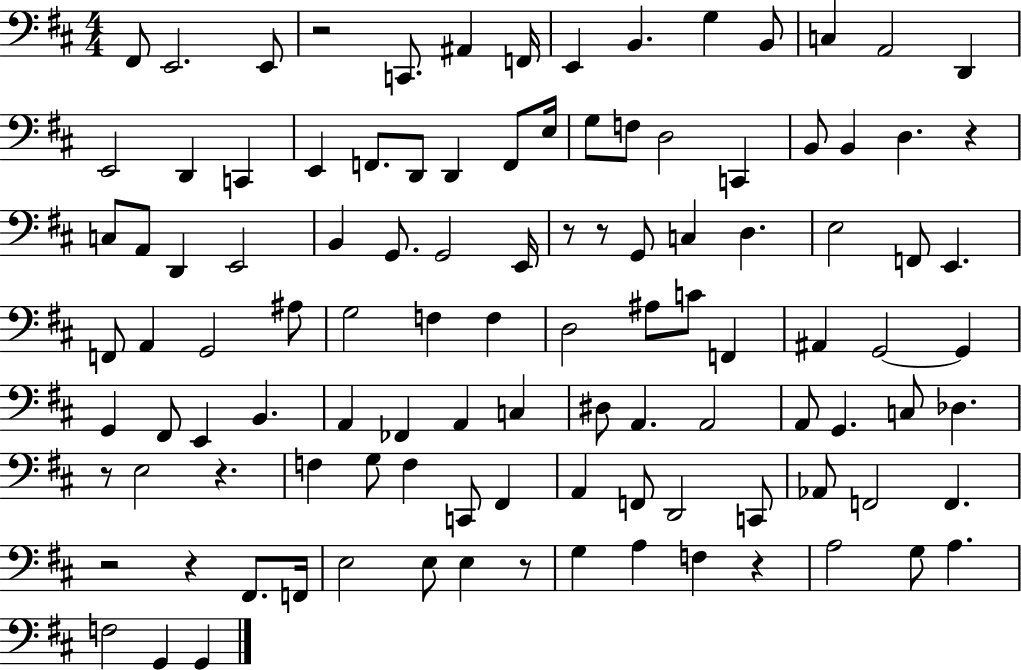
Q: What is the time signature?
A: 4/4